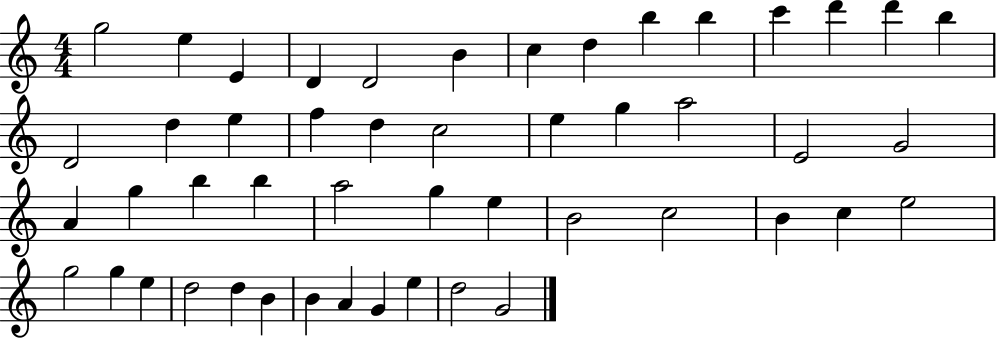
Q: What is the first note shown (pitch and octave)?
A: G5